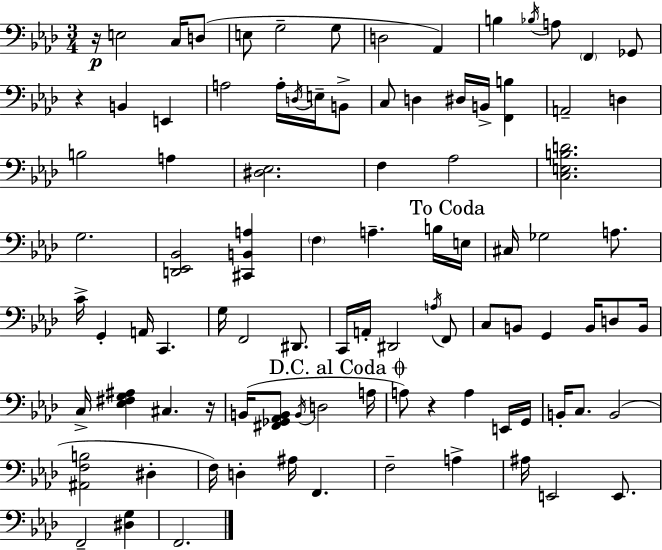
R/s E3/h C3/s D3/e E3/e G3/h G3/e D3/h Ab2/q B3/q {Bb3/s} A3/e F2/q Gb2/e R/q B2/q E2/q A3/h A3/s {D3/s} E3/s B2/e C3/e D3/q D#3/s B2/s [F2,B3]/q A2/h D3/q B3/h A3/q [D#3,Eb3]/h. F3/q Ab3/h [C3,E3,B3,D4]/h. G3/h. [D2,Eb2,Bb2]/h [C#2,B2,A3]/q F3/q A3/q. B3/s E3/s C#3/s Gb3/h A3/e. C4/s G2/q A2/s C2/q. G3/s F2/h D#2/e. C2/s A2/s D#2/h {A3/s} F2/e C3/e B2/e G2/q B2/s D3/e B2/s C3/s [Eb3,F#3,G3,A#3]/q C#3/q. R/s B2/s [F#2,Gb2,Ab2,B2]/e {B2/s} D3/h A3/s A3/e R/q A3/q E2/s G2/s B2/s C3/e. B2/h [A#2,F3,B3]/h D#3/q F3/s D3/q A#3/s F2/q. F3/h A3/q A#3/s E2/h E2/e. F2/h [D#3,G3]/q F2/h.